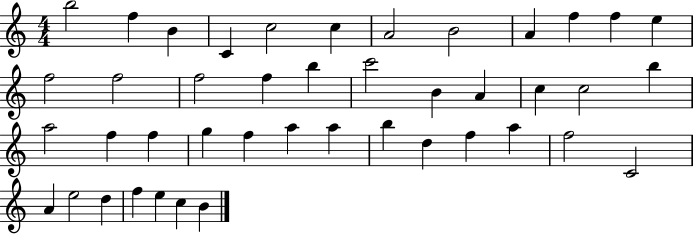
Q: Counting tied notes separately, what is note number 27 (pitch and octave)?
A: G5